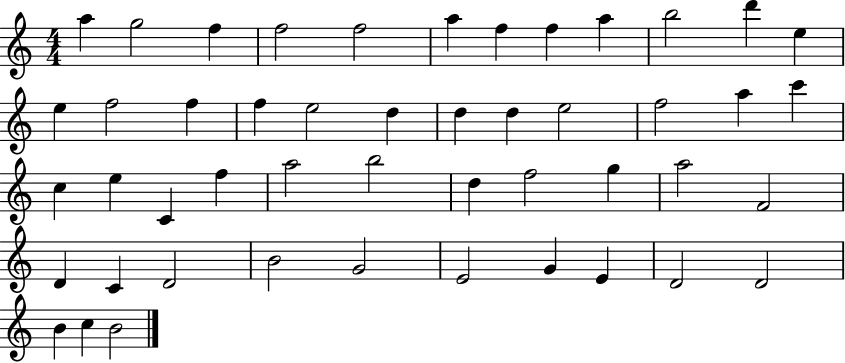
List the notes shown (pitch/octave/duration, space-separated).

A5/q G5/h F5/q F5/h F5/h A5/q F5/q F5/q A5/q B5/h D6/q E5/q E5/q F5/h F5/q F5/q E5/h D5/q D5/q D5/q E5/h F5/h A5/q C6/q C5/q E5/q C4/q F5/q A5/h B5/h D5/q F5/h G5/q A5/h F4/h D4/q C4/q D4/h B4/h G4/h E4/h G4/q E4/q D4/h D4/h B4/q C5/q B4/h